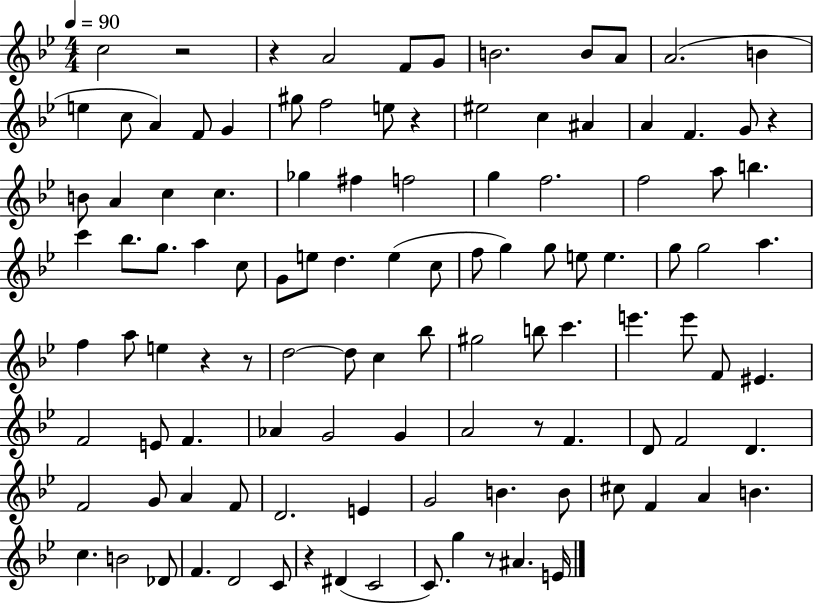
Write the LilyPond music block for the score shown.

{
  \clef treble
  \numericTimeSignature
  \time 4/4
  \key bes \major
  \tempo 4 = 90
  c''2 r2 | r4 a'2 f'8 g'8 | b'2. b'8 a'8 | a'2.( b'4 | \break e''4 c''8 a'4) f'8 g'4 | gis''8 f''2 e''8 r4 | eis''2 c''4 ais'4 | a'4 f'4. g'8 r4 | \break b'8 a'4 c''4 c''4. | ges''4 fis''4 f''2 | g''4 f''2. | f''2 a''8 b''4. | \break c'''4 bes''8. g''8. a''4 c''8 | g'8 e''8 d''4. e''4( c''8 | f''8 g''4) g''8 e''8 e''4. | g''8 g''2 a''4. | \break f''4 a''8 e''4 r4 r8 | d''2~ d''8 c''4 bes''8 | gis''2 b''8 c'''4. | e'''4. e'''8 f'8 eis'4. | \break f'2 e'8 f'4. | aes'4 g'2 g'4 | a'2 r8 f'4. | d'8 f'2 d'4. | \break f'2 g'8 a'4 f'8 | d'2. e'4 | g'2 b'4. b'8 | cis''8 f'4 a'4 b'4. | \break c''4. b'2 des'8 | f'4. d'2 c'8 | r4 dis'4( c'2 | c'8.) g''4 r8 ais'4. e'16 | \break \bar "|."
}